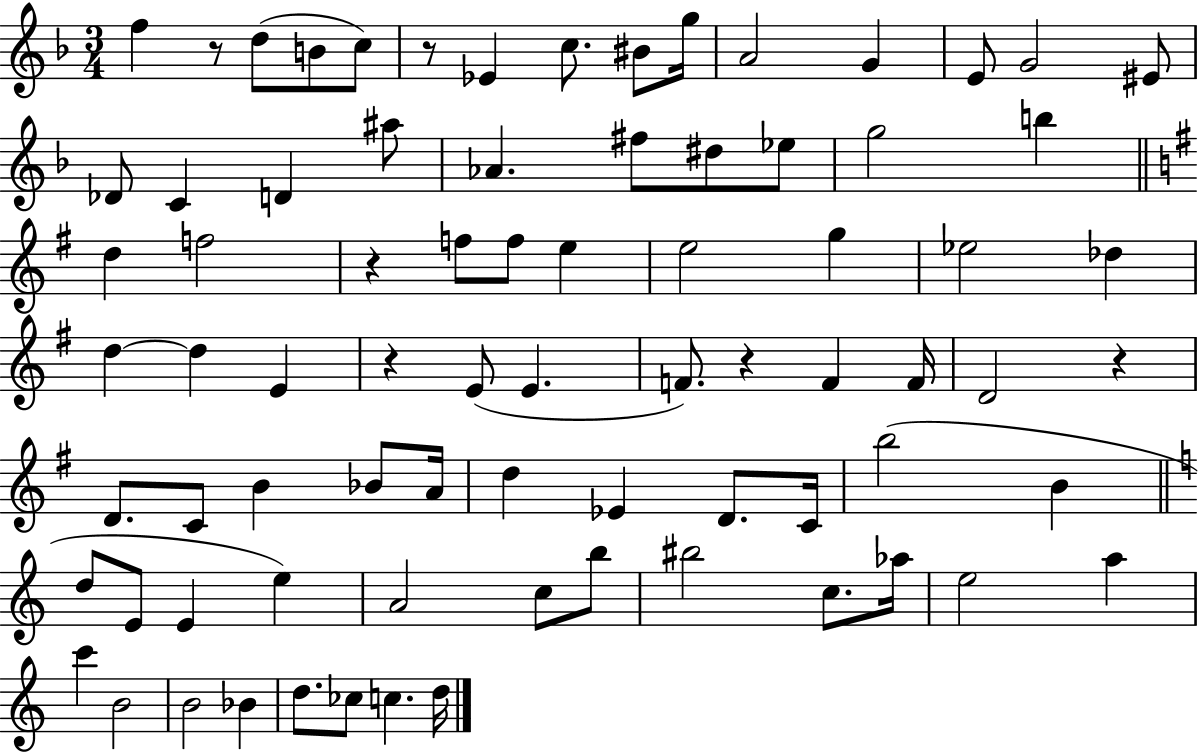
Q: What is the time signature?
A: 3/4